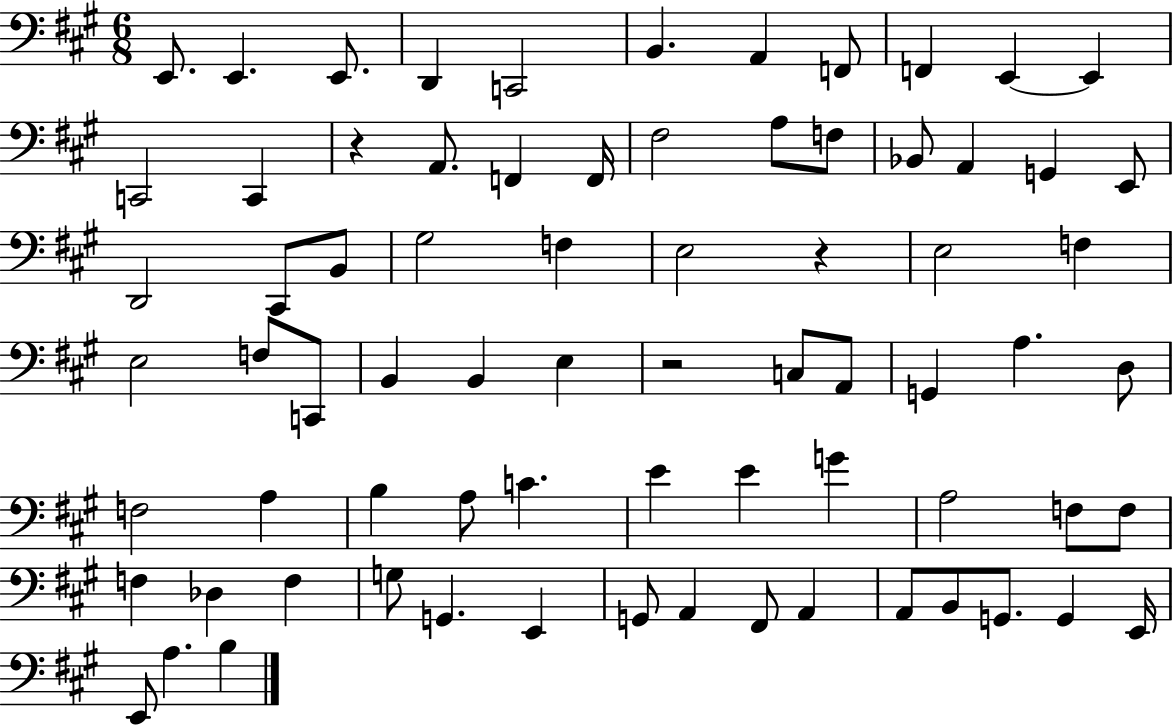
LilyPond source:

{
  \clef bass
  \numericTimeSignature
  \time 6/8
  \key a \major
  e,8. e,4. e,8. | d,4 c,2 | b,4. a,4 f,8 | f,4 e,4~ e,4 | \break c,2 c,4 | r4 a,8. f,4 f,16 | fis2 a8 f8 | bes,8 a,4 g,4 e,8 | \break d,2 cis,8 b,8 | gis2 f4 | e2 r4 | e2 f4 | \break e2 f8 c,8 | b,4 b,4 e4 | r2 c8 a,8 | g,4 a4. d8 | \break f2 a4 | b4 a8 c'4. | e'4 e'4 g'4 | a2 f8 f8 | \break f4 des4 f4 | g8 g,4. e,4 | g,8 a,4 fis,8 a,4 | a,8 b,8 g,8. g,4 e,16 | \break e,8 a4. b4 | \bar "|."
}